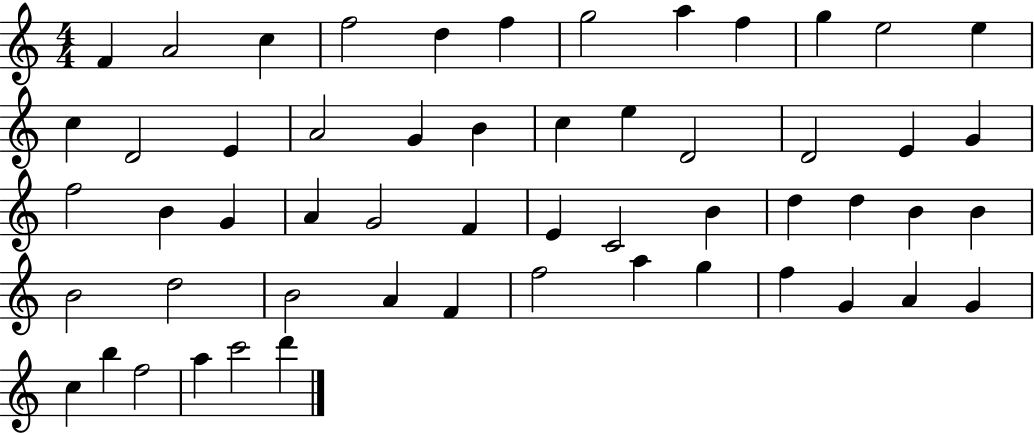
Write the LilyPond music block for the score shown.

{
  \clef treble
  \numericTimeSignature
  \time 4/4
  \key c \major
  f'4 a'2 c''4 | f''2 d''4 f''4 | g''2 a''4 f''4 | g''4 e''2 e''4 | \break c''4 d'2 e'4 | a'2 g'4 b'4 | c''4 e''4 d'2 | d'2 e'4 g'4 | \break f''2 b'4 g'4 | a'4 g'2 f'4 | e'4 c'2 b'4 | d''4 d''4 b'4 b'4 | \break b'2 d''2 | b'2 a'4 f'4 | f''2 a''4 g''4 | f''4 g'4 a'4 g'4 | \break c''4 b''4 f''2 | a''4 c'''2 d'''4 | \bar "|."
}